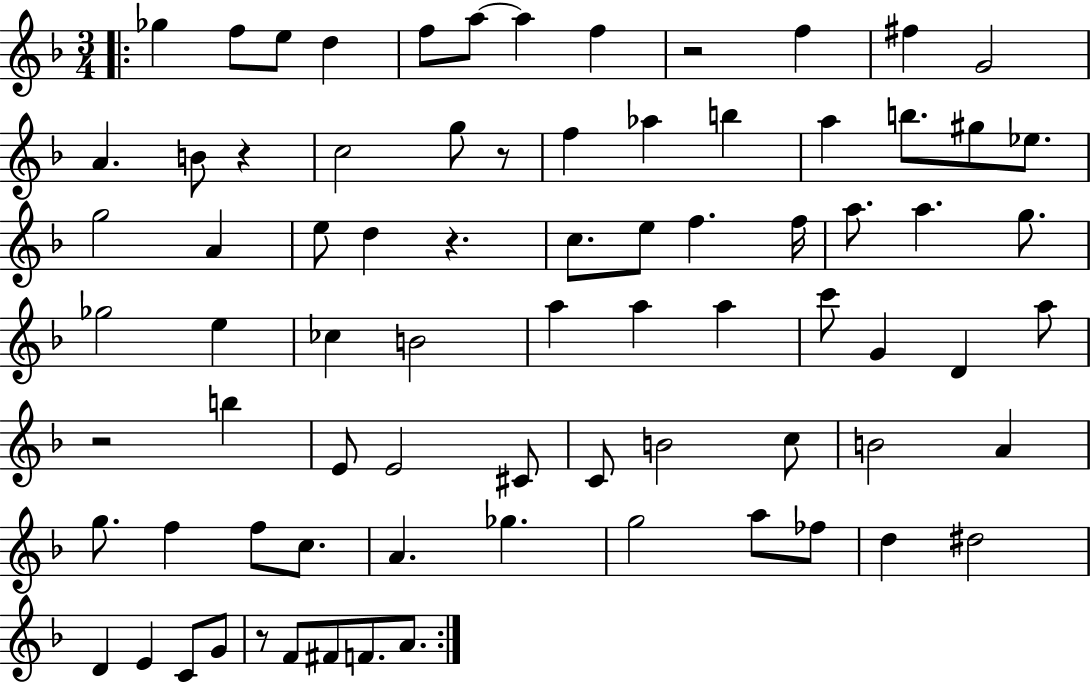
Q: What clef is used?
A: treble